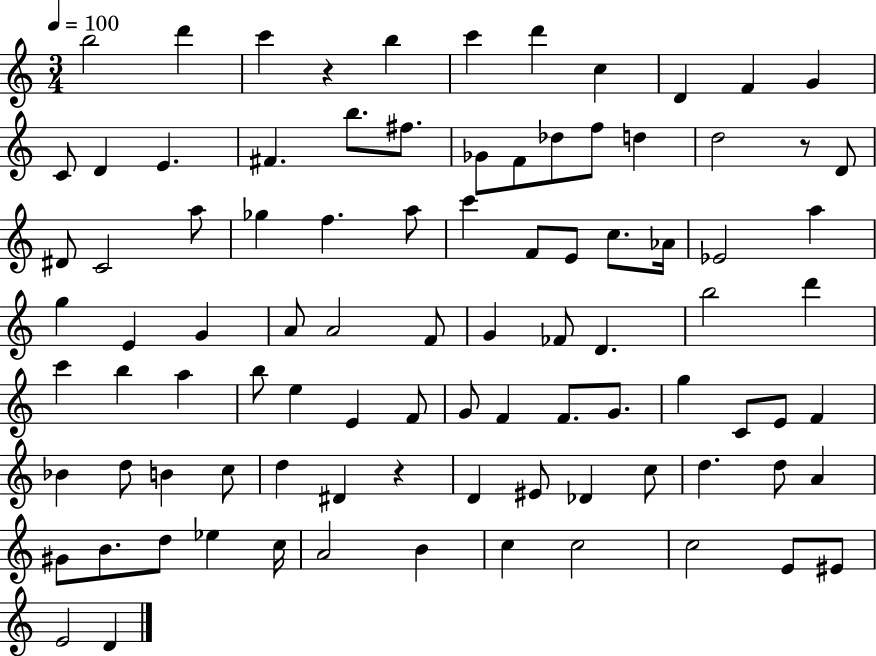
B5/h D6/q C6/q R/q B5/q C6/q D6/q C5/q D4/q F4/q G4/q C4/e D4/q E4/q. F#4/q. B5/e. F#5/e. Gb4/e F4/e Db5/e F5/e D5/q D5/h R/e D4/e D#4/e C4/h A5/e Gb5/q F5/q. A5/e C6/q F4/e E4/e C5/e. Ab4/s Eb4/h A5/q G5/q E4/q G4/q A4/e A4/h F4/e G4/q Fb4/e D4/q. B5/h D6/q C6/q B5/q A5/q B5/e E5/q E4/q F4/e G4/e F4/q F4/e. G4/e. G5/q C4/e E4/e F4/q Bb4/q D5/e B4/q C5/e D5/q D#4/q R/q D4/q E#4/e Db4/q C5/e D5/q. D5/e A4/q G#4/e B4/e. D5/e Eb5/q C5/s A4/h B4/q C5/q C5/h C5/h E4/e E#4/e E4/h D4/q